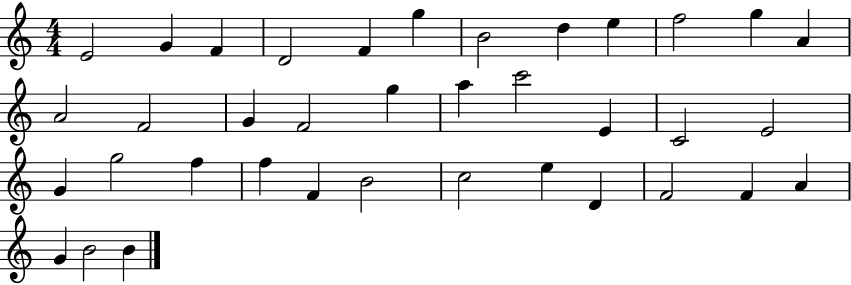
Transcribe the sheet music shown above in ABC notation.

X:1
T:
M:4/4
L:1/8
K:C
E4 G2 F2 | D4 F2 g2 | B4 d2 e2 | f4 g2 A2 |
A4 F4 | G2 F4 g2 | a2 c'4 E2 | C4 E4 |
G2 g4 f2 | f2 F2 B4 | c4 e2 D2 | F4 F2 A2 |
G2 B4 B2 |]